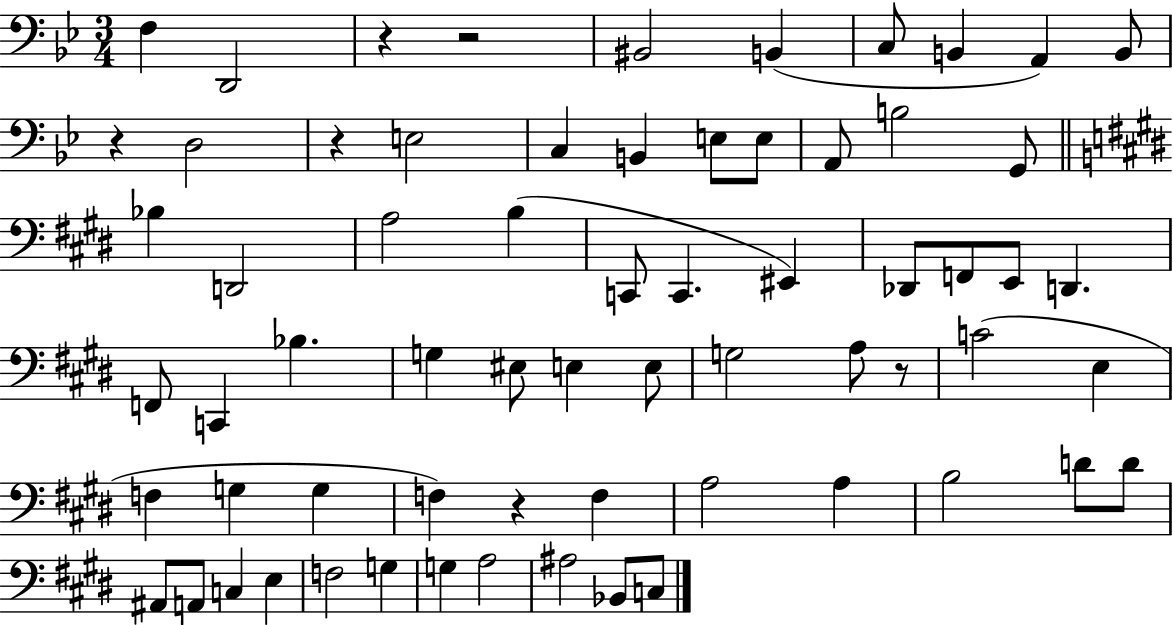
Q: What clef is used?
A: bass